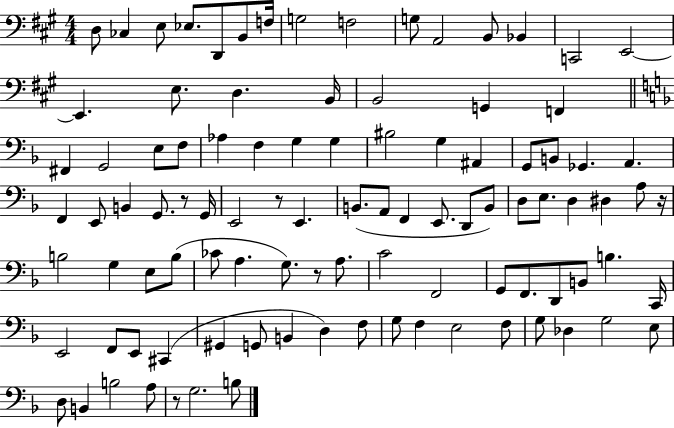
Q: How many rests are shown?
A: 5